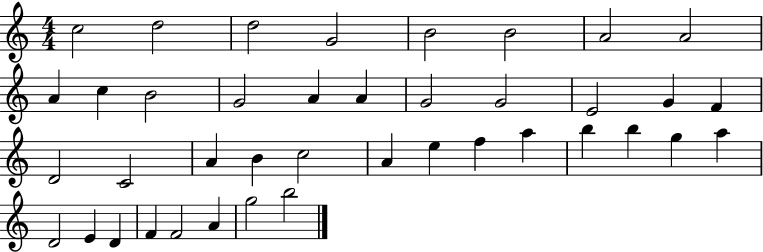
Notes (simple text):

C5/h D5/h D5/h G4/h B4/h B4/h A4/h A4/h A4/q C5/q B4/h G4/h A4/q A4/q G4/h G4/h E4/h G4/q F4/q D4/h C4/h A4/q B4/q C5/h A4/q E5/q F5/q A5/q B5/q B5/q G5/q A5/q D4/h E4/q D4/q F4/q F4/h A4/q G5/h B5/h